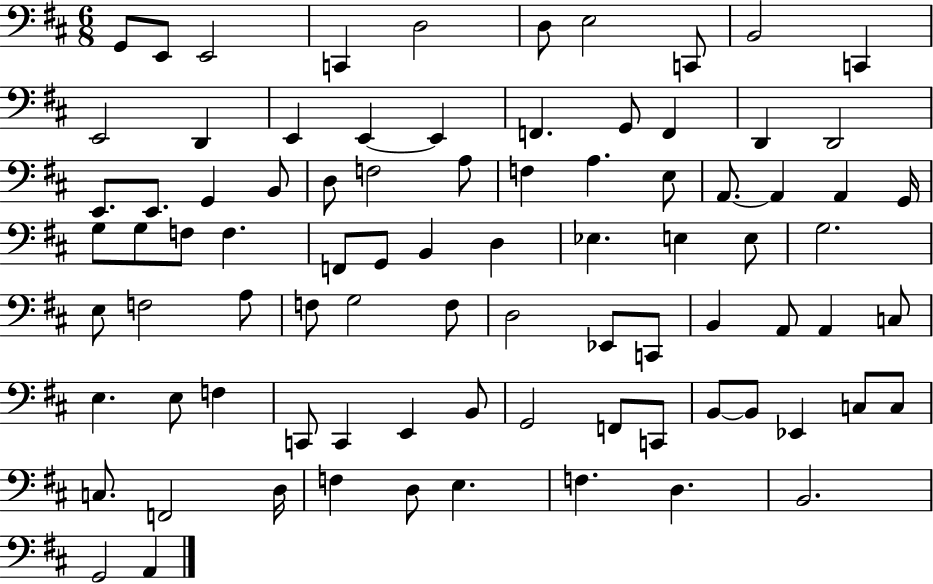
X:1
T:
M:6/8
L:1/8
K:D clef=bass
G,, E,, E,,4 | =C,,2 D,4 | D, E,4 =C,, | B,,4 =C,,2 |
E,,4 D,,2 | E,,2 E,,2- E,,2 | =F,,3 G,, =F,,2 | D,,2 D,,4 |
E,,3/2 E,,3/2 G,,2 B,, | D, =F,4 A, | =F,2 A,3 E, | A,,3/2- A,,2 A,,2 G,,/2 |
G, G, =F, =F,3 | =F,, G,, B,,2 D,2 | _E,3 =E,2 =E, | G,6 |
E, =F,4 A, | =F, G,4 =F, | D,4 _E,, =C,, | B,,2 A,, A,,2 =C, |
E,3 E, =F,2 | =C,, =C,,2 E,,2 B,, | G,,4 =F,, =C,, | B,,- B,, _E,,2 =C, =C, |
=C,3/2 =F,,4 D,/2 | =F,2 D, E,3 | =F,3 D,3 | B,,6 |
G,,4 A,,2 |]